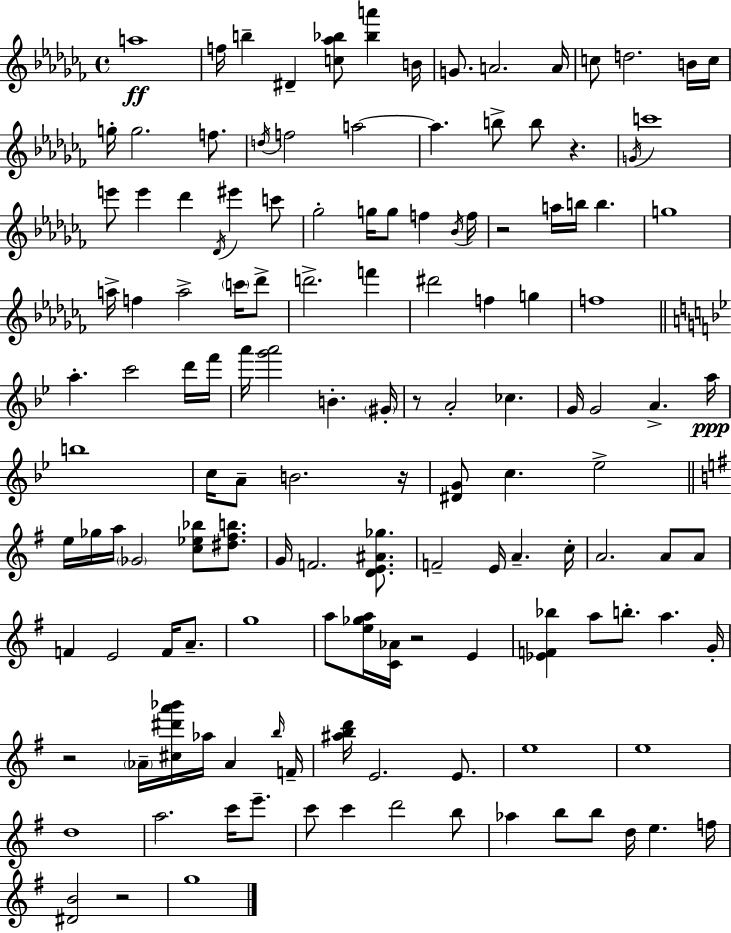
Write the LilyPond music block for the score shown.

{
  \clef treble
  \time 4/4
  \defaultTimeSignature
  \key aes \minor
  a''1\ff | f''16 b''4-- dis'4-- <c'' aes'' bes''>8 <bes'' a'''>4 b'16 | g'8. a'2. a'16 | c''8 d''2. b'16 c''16 | \break g''16-. g''2. f''8. | \acciaccatura { d''16 } f''2 a''2~ | a''4. b''8-> b''8 r4. | \acciaccatura { g'16 } c'''1 | \break e'''8 e'''4 des'''4 \acciaccatura { des'16 } eis'''4 c'''8 | ges''2-. g''16 g''8 f''4 \acciaccatura { bes'16 } f''16 | r2 a''16 b''16 b''4. | g''1 | \break a''16-> f''4 a''2-> \parenthesize c'''16 des'''8-> | d'''2.-> f'''4 | dis'''2 f''4 g''4 | f''1 | \break \bar "||" \break \key bes \major a''4.-. c'''2 d'''16 f'''16 | a'''16 <g''' a'''>2 b'4.-. \parenthesize gis'16-. | r8 a'2-. ces''4. | g'16 g'2 a'4.-> a''16\ppp | \break b''1 | c''16 a'8-- b'2. r16 | <dis' g'>8 c''4. ees''2-> | \bar "||" \break \key g \major e''16 ges''16 a''16 \parenthesize ges'2 <c'' ees'' bes''>8 <dis'' fis'' b''>8. | g'16 f'2. <d' e' ais' ges''>8. | f'2-- e'16 a'4.-- c''16-. | a'2. a'8 a'8 | \break f'4 e'2 f'16 a'8.-- | g''1 | a''8 <e'' ges'' a''>16 <c' aes'>16 r2 e'4 | <ees' f' bes''>4 a''8 b''8.-. a''4. g'16-. | \break r2 \parenthesize aes'16-- <cis'' dis''' a''' bes'''>16 aes''16 aes'4 \grace { b''16 } f'16-- | <ais'' b'' d'''>16 e'2. e'8. | e''1 | e''1 | \break d''1 | a''2. c'''16 e'''8.-- | c'''8 c'''4 d'''2 b''8 | aes''4 b''8 b''8 d''16 e''4. f''16 | \break <dis' b'>2 r2 | g''1 | \bar "|."
}